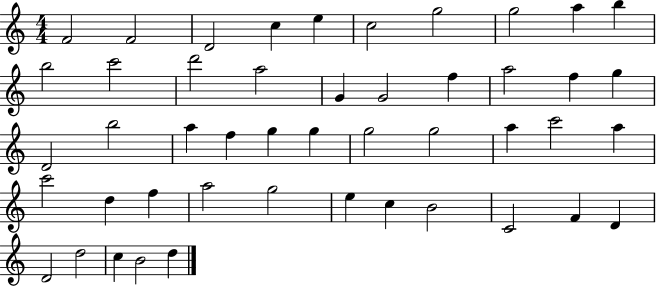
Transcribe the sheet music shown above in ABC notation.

X:1
T:
M:4/4
L:1/8
K:C
F4 F4 | D4 c2 e2 | c4 g4 | g4 a2 b2 |
b4 c'4 | d'4 a4 | G2 G4 f2 | a4 f2 g2 |
D4 b4 | a2 f2 g2 g2 | g4 g4 | a2 c'4 a2 |
c'4 d2 f2 | a4 g4 | e2 c2 B4 | C4 F2 D2 |
D4 d4 | c2 B4 d2 |]